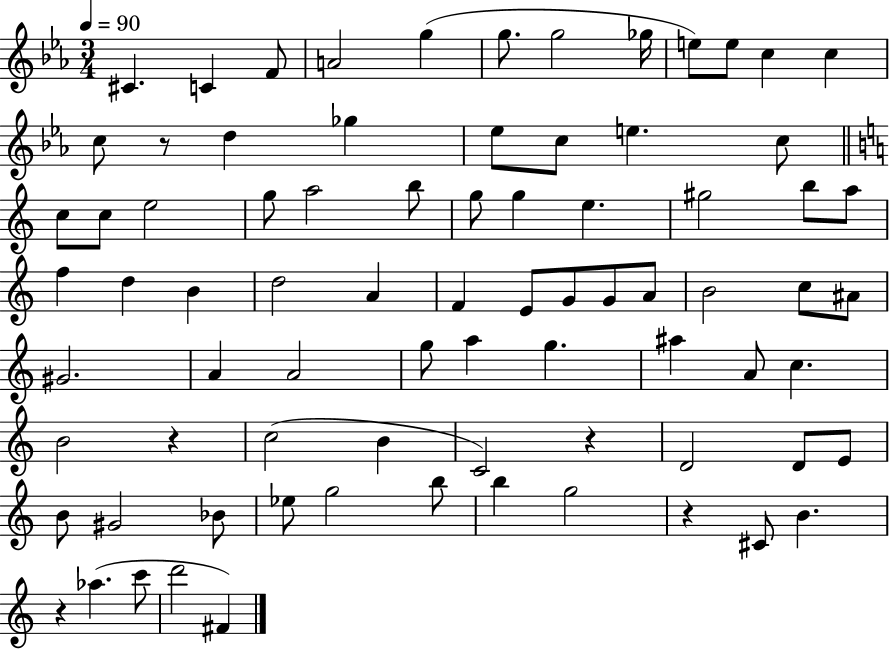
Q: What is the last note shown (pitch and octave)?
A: F#4